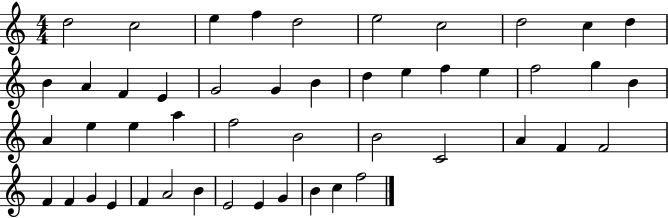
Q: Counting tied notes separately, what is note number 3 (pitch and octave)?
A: E5